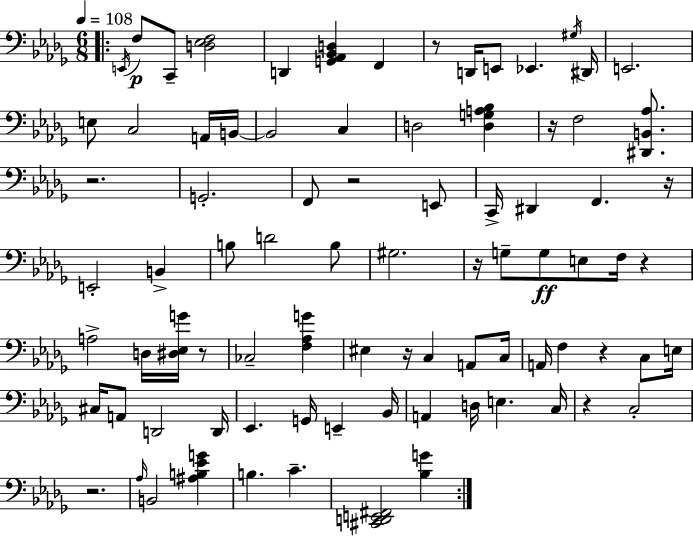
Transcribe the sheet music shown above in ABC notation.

X:1
T:
M:6/8
L:1/8
Q:1/4=108
K:Bbm clef=bass
|: {/=E,,/2} !p!F, !tenuto!C,, [=D,_E,F,]4 | =D,,2 [=G,,A,,B,,=D,]2 F,,2 | z =D,,/2 =E,, _E,,3 {/^G,/2} ^D,,/2 | =E,,6 |
=E, C,4 =A,,/2 =B,,/2- | =B,,4 C,2 | =D,4 [=D,=G,=A,B,]2 | z/2 F,4 [^D,,=B,,A,]3/2 |
z6 | .=G,,6 | F,, z4 =E,, | !accent!C,,/2 ^D,,2 F,,3 z/2 |
.=E,,4 !accent!=B,,2 | =B, =D4 =B, | ^G,6 | z/2 !tenuto!=G, !ff!=G, =E, F,/2 z2 |
!accent!=A,4 =D,/2 [^D,E,=G]/2 z | !tenuto!_C,4 [F,A,=G]2 | ^E,2 z/2 C,2 =A,, C,/2 | =A,,/2 F,2 z2 C, =E,/2 |
^C,/2 =A,, =D,,4 =D,,/2 | E,,3 =G,,/2 !tenuto!=E,,2 B,,/2 | =A,,2 =D,/2 =E,3 C,/2 | z2 .C,4 |
z6 | {A,/2} =B,,4 [^A,=B,E=G]2 | =B,3 !tenuto!C3 | [^C,,=D,,=E,,^F,,]4 [B,=G]2 :|